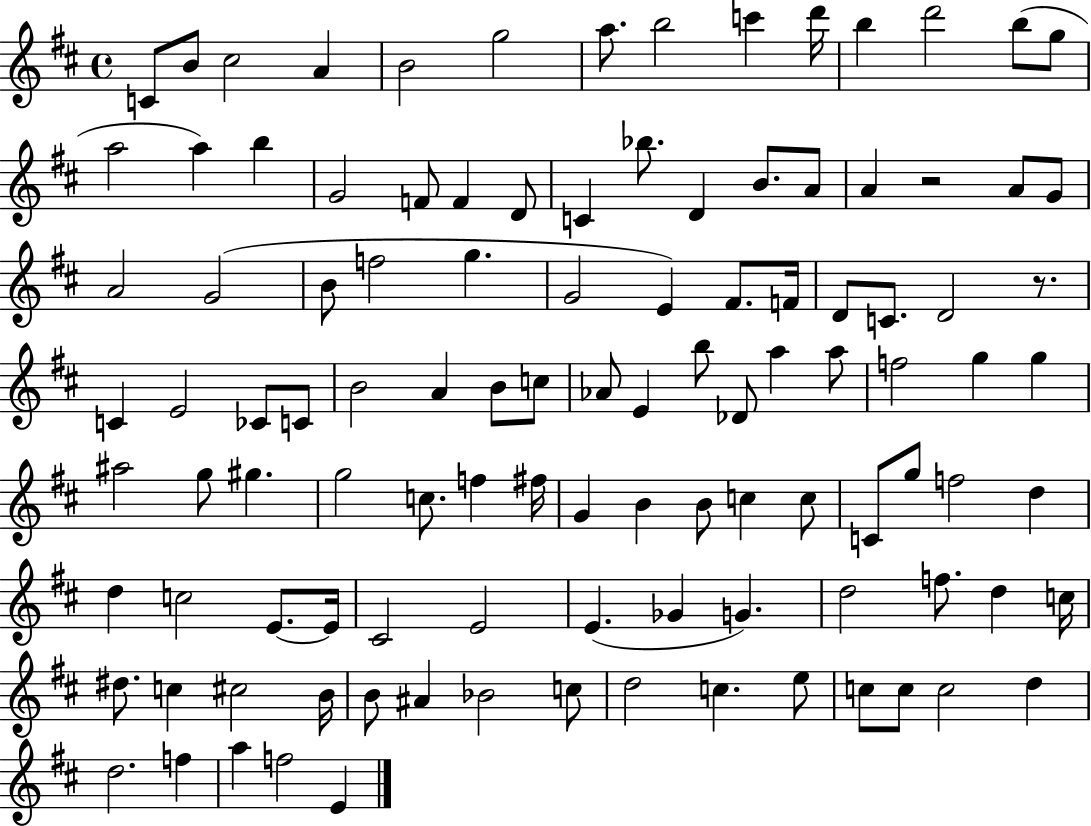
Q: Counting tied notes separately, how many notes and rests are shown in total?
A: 109